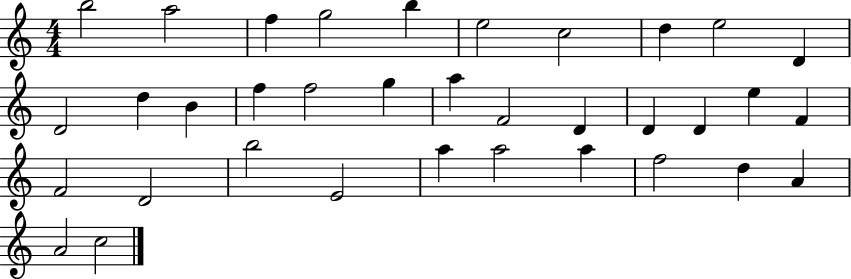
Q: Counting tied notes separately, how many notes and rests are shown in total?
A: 35